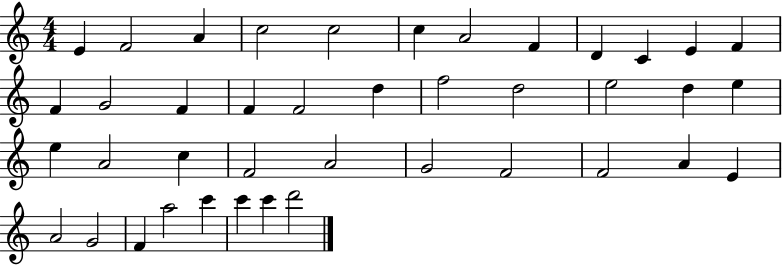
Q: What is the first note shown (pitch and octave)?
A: E4